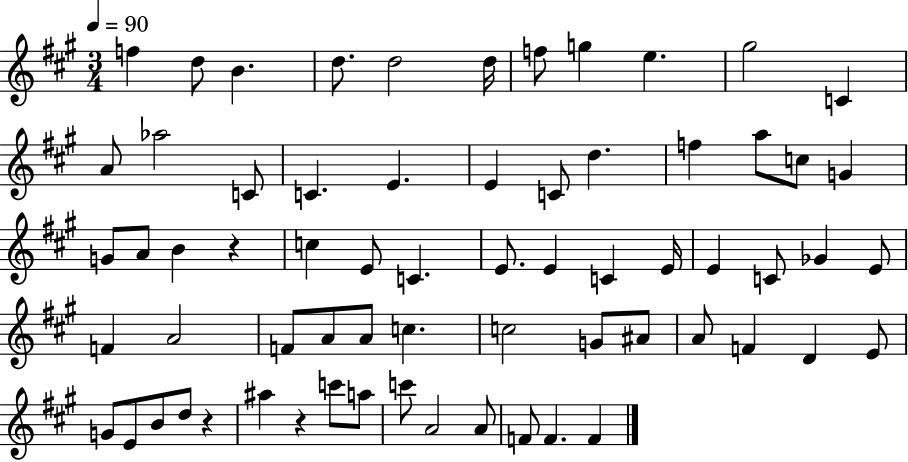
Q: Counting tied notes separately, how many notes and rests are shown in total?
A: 66